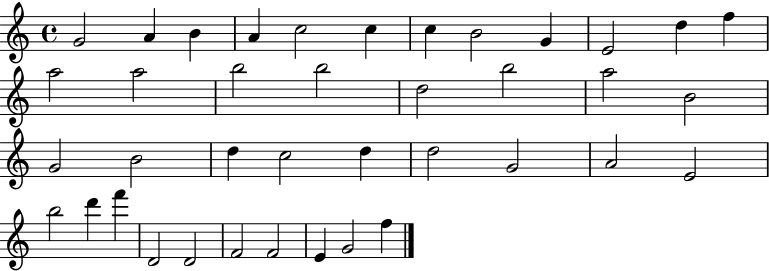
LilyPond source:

{
  \clef treble
  \time 4/4
  \defaultTimeSignature
  \key c \major
  g'2 a'4 b'4 | a'4 c''2 c''4 | c''4 b'2 g'4 | e'2 d''4 f''4 | \break a''2 a''2 | b''2 b''2 | d''2 b''2 | a''2 b'2 | \break g'2 b'2 | d''4 c''2 d''4 | d''2 g'2 | a'2 e'2 | \break b''2 d'''4 f'''4 | d'2 d'2 | f'2 f'2 | e'4 g'2 f''4 | \break \bar "|."
}